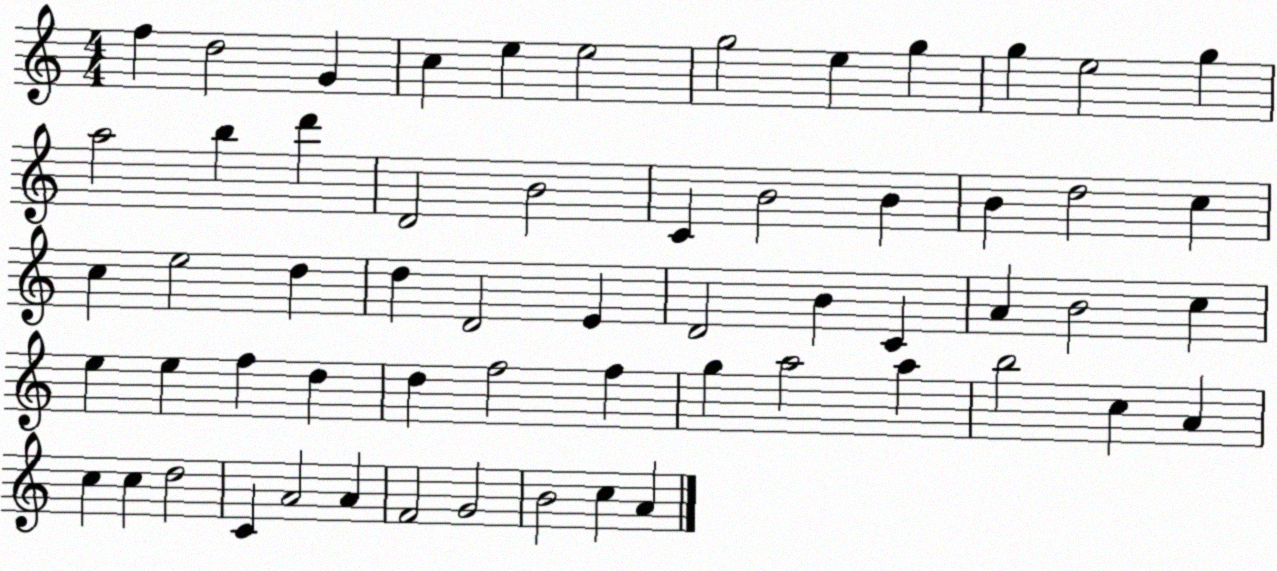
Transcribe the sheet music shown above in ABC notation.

X:1
T:
M:4/4
L:1/8
K:C
f2 d4 G2 | c2 e2 e4 | g4 e2 g2 | g2 e4 g2 |
a4 b2 d'2 | D4 B4 | C2 B4 B2 | B2 d4 c2 |
c2 e4 d2 | d2 D4 E2 | D4 B2 C2 | A2 B4 c2 |
e2 e2 f2 d2 | d2 f4 f2 | g2 a4 a2 | b4 c2 A2 |
c2 c2 d4 | C2 A4 A2 | F4 G4 | B4 c2 A2 |]